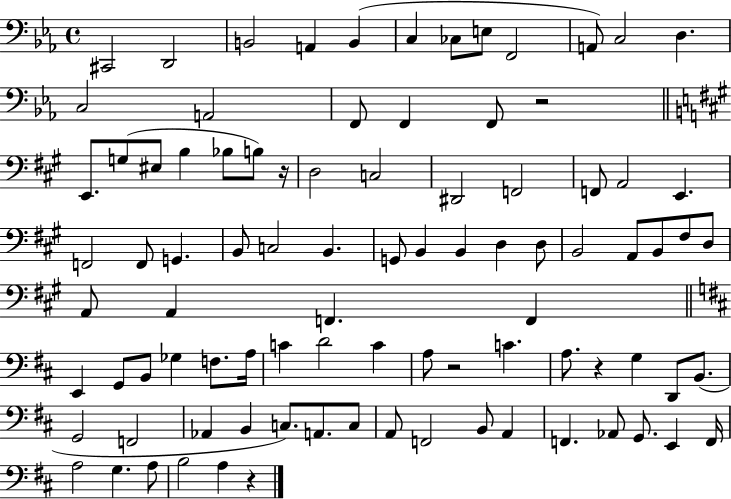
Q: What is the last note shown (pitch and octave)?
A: A3